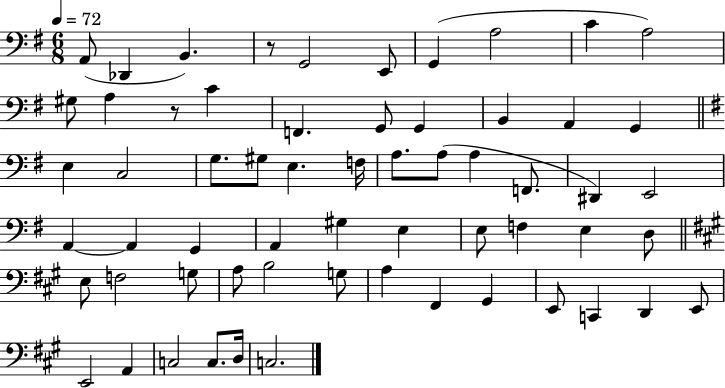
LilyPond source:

{
  \clef bass
  \numericTimeSignature
  \time 6/8
  \key g \major
  \tempo 4 = 72
  a,8( des,4 b,4.) | r8 g,2 e,8 | g,4( a2 | c'4 a2) | \break gis8 a4 r8 c'4 | f,4. g,8 g,4 | b,4 a,4 g,4 | \bar "||" \break \key g \major e4 c2 | g8. gis8 e4. f16 | a8. a8( a4 f,8. | dis,4) e,2 | \break a,4~ a,4 g,4 | a,4 gis4 e4 | e8 f4 e4 d8 | \bar "||" \break \key a \major e8 f2 g8 | a8 b2 g8 | a4 fis,4 gis,4 | e,8 c,4 d,4 e,8 | \break e,2 a,4 | c2 c8. d16 | c2. | \bar "|."
}